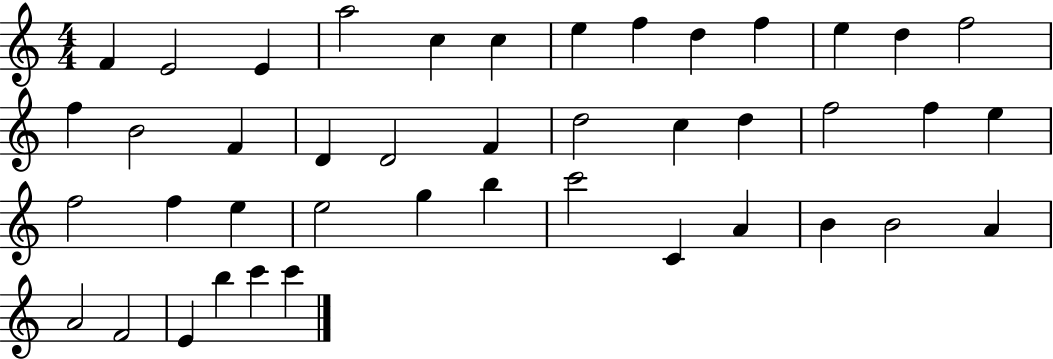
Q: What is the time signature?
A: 4/4